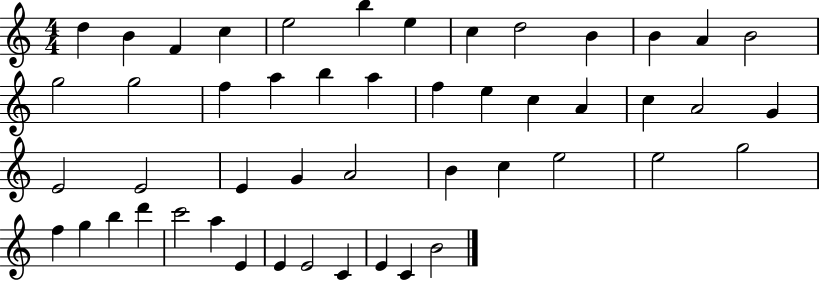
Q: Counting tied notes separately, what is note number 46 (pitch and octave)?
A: C4